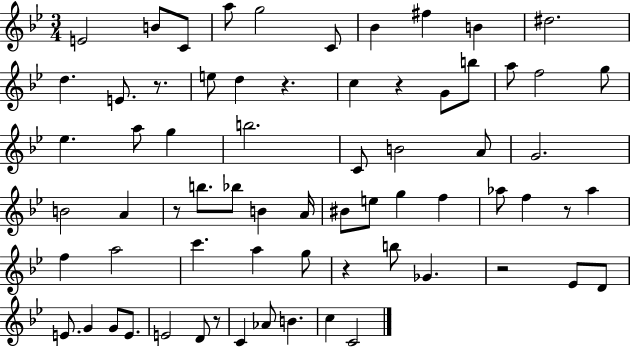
X:1
T:
M:3/4
L:1/8
K:Bb
=E4 =B C | a g4 C | B2 ^f2 =B2 | ^d6 |
d3 =E3/2 z3/2 | =e d2 z3 | c2 z2 G =b | a f4 g |
e3 a g2 | =b6 | C =B4 A | G6 |
=B4 A2 | z =b3/2 _b =B2 A/2 | ^B =e g2 f2 | _a f2 z _a2 |
f2 a4 | c'3 a2 g | z2 =b _G3 | z4 E D |
=E3/2 G2 G =E3/2 | =E4 D z | C2 _A =B3 | c2 C4 |]